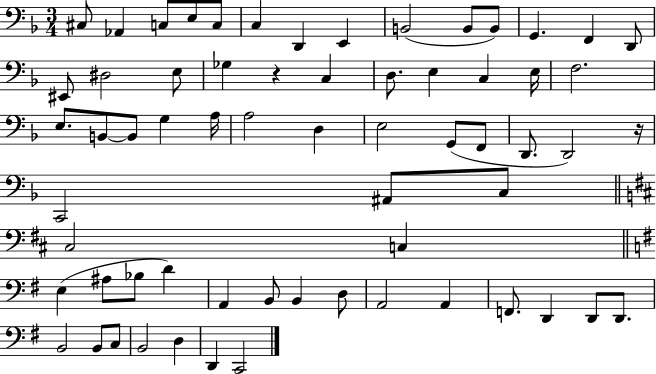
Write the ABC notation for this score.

X:1
T:
M:3/4
L:1/8
K:F clef=bass
^C, _A,,2 =C, E, =C, | C,2 D,,2 E,,2 | (=B,,4 =B,, =B,,) | G,,3 F,,2 D,, |
^E,, ^D,4 =E, | _G,2 z2 C,2 | D,3/2 E,2 C,2 E,/2 | F,6 |
E,3/2 =B,,- =B,, G,2 A,/2 | A,4 D,2 | E,4 (G,, F,, | D,,3/2 D,,4) z/2 |
C,,4 ^A,, C, ||
K:D clef=bass
C,4 =C,2 ||
K:Em clef=bass
(E,2 ^A, _B, D2) | A,,2 B,, B,,2 D, | A,,4 A,,2 | =F,,3/2 D,,2 D,, D,,3/2 |
B,,4 B,, C, | B,,4 D,2 | D,,2 C,,4 |]